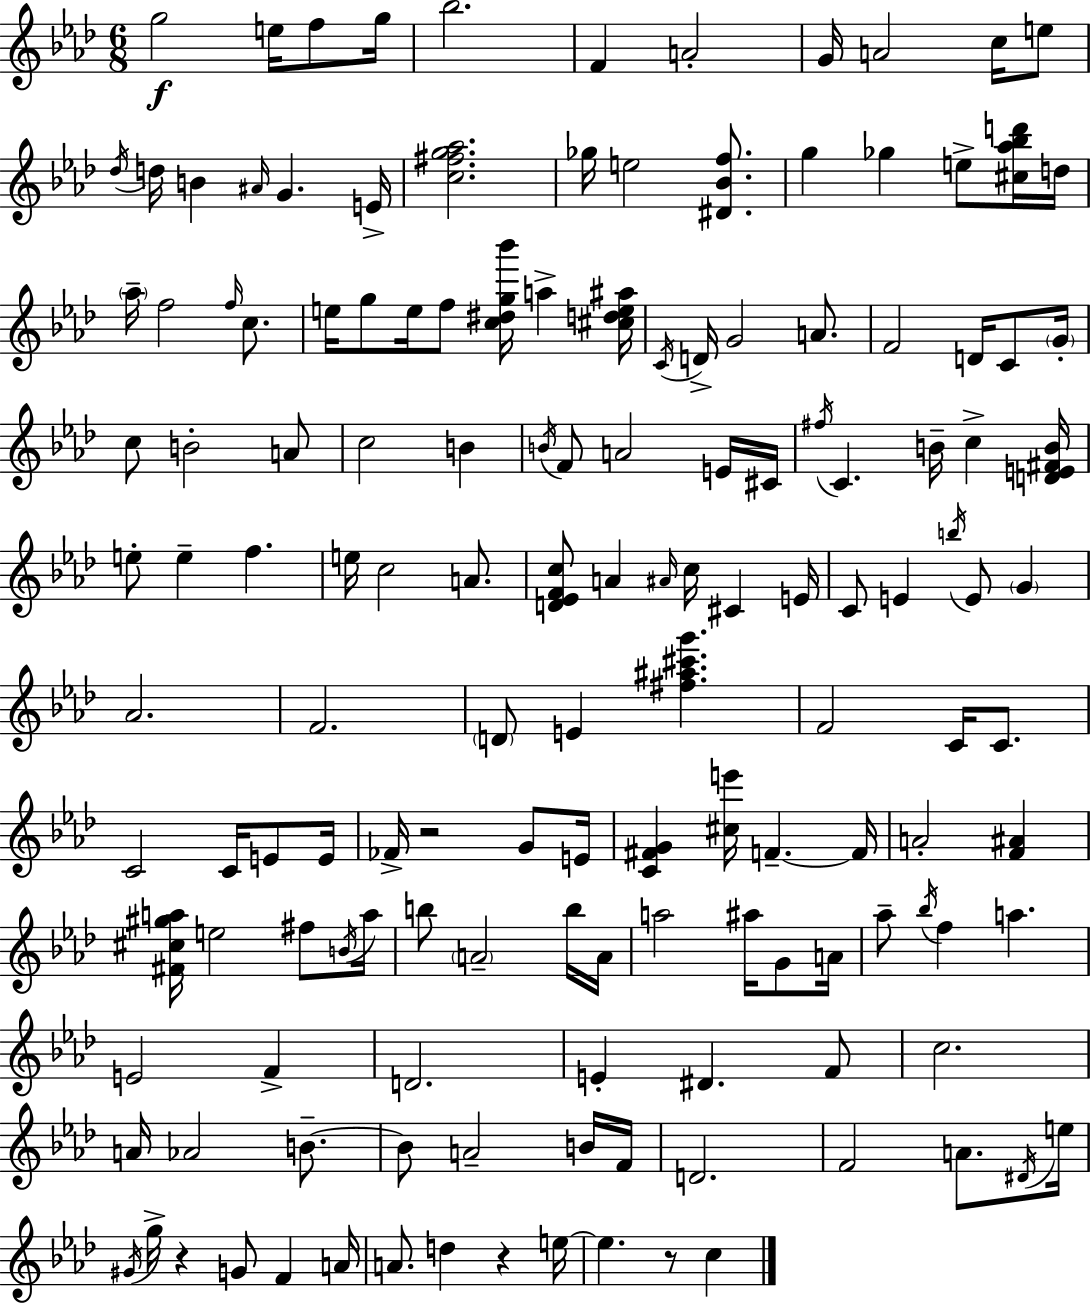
X:1
T:
M:6/8
L:1/8
K:Fm
!f!g4 =e/2 f g/2 | b6 | F2 .=A4 | G/2 =A4 c/2 =e |
{/d/2} =d/2 =B2 {^A/2} G3 !accent!=E/2 | [c^fga]6 | _g/2 =e4 [^DBf]3/2 | g2 _g2 !accent!=e [^cab=d']/2 =d/2 |
!tenuto!a/2 f4 {f/2} c3/2 | =e/2 g =e/2 f [c^dgb']/2 !accent!=a2 [^c=d=e^a]/2 | {/C/2} !accent!=D/2 G4 =A3/2 | F4 =D/2 C .G/2 |
c .=B4 =A | c4 =B2 | {/=B/2} F =A4 =E/2 ^C/2 | {/^f/2} C3 !tenuto!=B/2 !accent!c2 [=D=E^F=B]/2 |
.=e !tenuto!=e2 f3 | =e/2 c4 =A3/2 | [=DEFc] =A2 {^A/2} c/2 ^C2 =E/2 | C =E2 {/=b/2} =E G2 |
A6 | F6 | =D =E2 [^f^a^c'g']3 | F4 C/2 C3/2 |
C4 C/2 =E =E/2 | !accent!_F/2 z4 G =E/2 | [C^FG]2 [^c=e']/2 !tenuto!=F3- =F/2 | .=A4 [F^A]2 |
[^F^c^g=a]/2 =e4 ^f {/=B/2} =a/2 | =b !tenuto!=A4 =b/2 =A/2 | =a4 ^a/2 G =A/2 | !tenuto!a {/b/2} f2 =a3 |
=E4 !accent!F2 | =D6 | .=E2 ^D3 F | c6 |
=A/2 _A4 !tenuto!=B3/2- | =B !tenuto!=A4 =B/2 F/2 | =D6 | F4 =A3/2 {/^D/2} =e/2 |
{/^G/2} !accent!=g/2 z2 =G F2 =A/2 | =A3/2 =d2 z2 =e/2- | =e3 z c2 |]